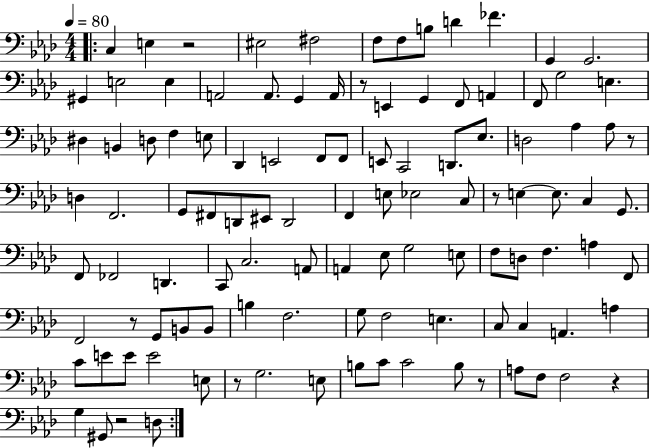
X:1
T:
M:4/4
L:1/8
Q:1/4=80
K:Ab clef=bass
|: C,2 =E,2 z4 | ^E,4 ^F,4 | F, F, =B, =D2 _F3 | G,,2 G,,6 |
^G,,2 =E,4 =E,2 | =A,,4 =A,,3/2 G,,2 =A,,/2 | z =E,,2 G,,2 F,, =A,,2 | F,, G,4 =E,3 |
^D,2 =B,,2 =D, F,2 =E, | D,,2 =E,,4 F,, F,, | =E,, C,,4 =D,,3/2 _E,3/2 | =D,4 A,2 A, z |
=D,2 F,,6 | G,, ^F,, =D,, ^E,, =D,,4 | F,,2 =E, _E,4 C, | z =E,2- =E,3/2 C,2 G,,3/2 |
F,, _F,,4 =D,,3 | C,, C,6 =A,, | =A,,2 E, G,4 =E, | F, =D, F,3 =A,2 F,, |
F,,4 z G,, =B,, =B,, | =B,2 F,6 | G, F,4 =E,3 | C, C,2 =A,,3 =A,2 |
C =E =E =E4 =E, | z G,6 =E, | =B, C C4 =B, z | =A, F, F,4 z2 |
G,2 ^G,, z4 =D, :|